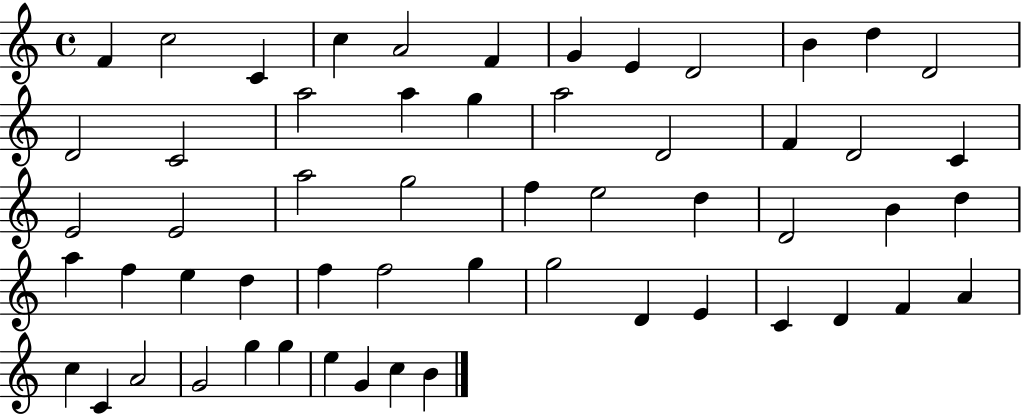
{
  \clef treble
  \time 4/4
  \defaultTimeSignature
  \key c \major
  f'4 c''2 c'4 | c''4 a'2 f'4 | g'4 e'4 d'2 | b'4 d''4 d'2 | \break d'2 c'2 | a''2 a''4 g''4 | a''2 d'2 | f'4 d'2 c'4 | \break e'2 e'2 | a''2 g''2 | f''4 e''2 d''4 | d'2 b'4 d''4 | \break a''4 f''4 e''4 d''4 | f''4 f''2 g''4 | g''2 d'4 e'4 | c'4 d'4 f'4 a'4 | \break c''4 c'4 a'2 | g'2 g''4 g''4 | e''4 g'4 c''4 b'4 | \bar "|."
}